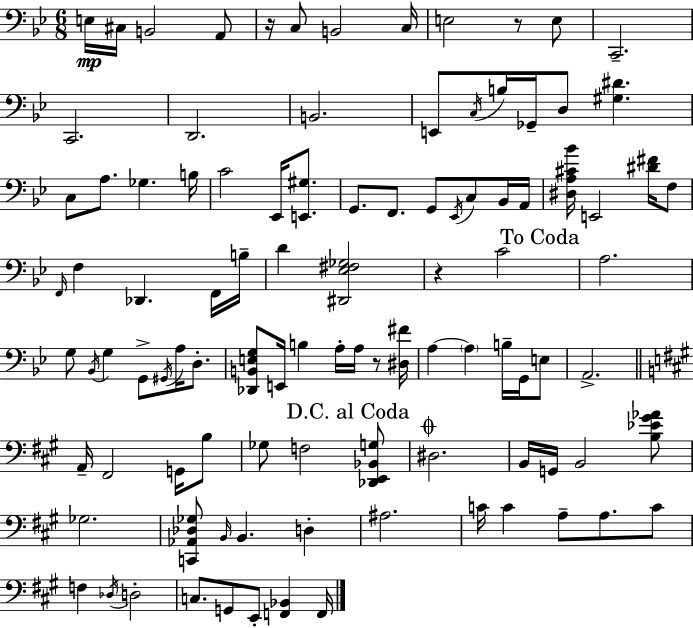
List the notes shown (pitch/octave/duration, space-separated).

E3/s C#3/s B2/h A2/e R/s C3/e B2/h C3/s E3/h R/e E3/e C2/h. C2/h. D2/h. B2/h. E2/e {C3/s} B3/s Gb2/s D3/e [G#3,D#4]/q. C3/e A3/e. Gb3/q. B3/s C4/h Eb2/s [E2,G#3]/e. G2/e. F2/e. G2/e {Eb2/s} C3/e Bb2/s A2/s [D#3,A3,C#4,Bb4]/s E2/h [D#4,F#4]/s F3/e {F2/s} F3/q Db2/q. F2/s B3/s D4/q [D#2,Eb3,F#3,Gb3]/h R/q C4/h A3/h. G3/e {Bb2/s} G3/q G2/e {G#2/s} A3/s D3/e. [Db2,B2,E3,G3]/e E2/s B3/q A3/s A3/s R/e [D#3,F#4]/s A3/q A3/q B3/s G2/s E3/e A2/h. A2/s F#2/h G2/s B3/e Gb3/e F3/h [Db2,E2,Bb2,G3]/e D#3/h. B2/s G2/s B2/h [B3,Eb4,G#4,Ab4]/e Gb3/h. [C2,Ab2,Db3,Gb3]/e {B2/s} B2/q. D3/q A#3/h. C4/s C4/q A3/e A3/e. C4/e F3/q {Db3/s} D3/h C3/e. G2/e E2/e [F2,Bb2]/q F2/s